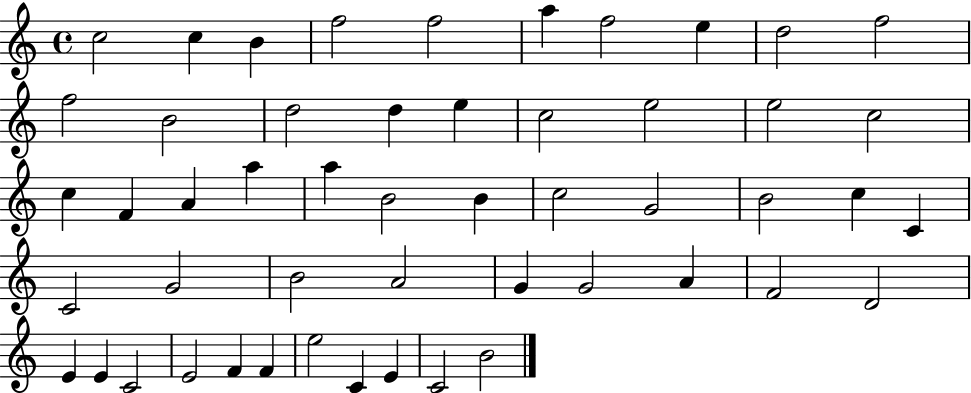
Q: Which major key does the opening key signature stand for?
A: C major